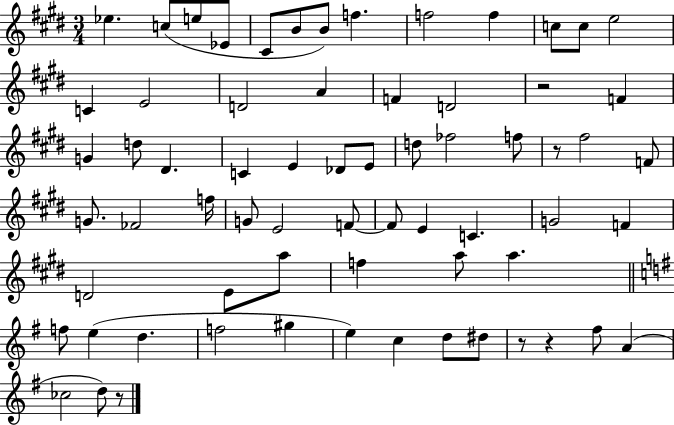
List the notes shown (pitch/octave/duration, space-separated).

Eb5/q. C5/e E5/e Eb4/e C#4/e B4/e B4/e F5/q. F5/h F5/q C5/e C5/e E5/h C4/q E4/h D4/h A4/q F4/q D4/h R/h F4/q G4/q D5/e D#4/q. C4/q E4/q Db4/e E4/e D5/e Fb5/h F5/e R/e F#5/h F4/e G4/e. Fb4/h F5/s G4/e E4/h F4/e F4/e E4/q C4/q. G4/h F4/q D4/h E4/e A5/e F5/q A5/e A5/q. F5/e E5/q D5/q. F5/h G#5/q E5/q C5/q D5/e D#5/e R/e R/q F#5/e A4/q Cb5/h D5/e R/e